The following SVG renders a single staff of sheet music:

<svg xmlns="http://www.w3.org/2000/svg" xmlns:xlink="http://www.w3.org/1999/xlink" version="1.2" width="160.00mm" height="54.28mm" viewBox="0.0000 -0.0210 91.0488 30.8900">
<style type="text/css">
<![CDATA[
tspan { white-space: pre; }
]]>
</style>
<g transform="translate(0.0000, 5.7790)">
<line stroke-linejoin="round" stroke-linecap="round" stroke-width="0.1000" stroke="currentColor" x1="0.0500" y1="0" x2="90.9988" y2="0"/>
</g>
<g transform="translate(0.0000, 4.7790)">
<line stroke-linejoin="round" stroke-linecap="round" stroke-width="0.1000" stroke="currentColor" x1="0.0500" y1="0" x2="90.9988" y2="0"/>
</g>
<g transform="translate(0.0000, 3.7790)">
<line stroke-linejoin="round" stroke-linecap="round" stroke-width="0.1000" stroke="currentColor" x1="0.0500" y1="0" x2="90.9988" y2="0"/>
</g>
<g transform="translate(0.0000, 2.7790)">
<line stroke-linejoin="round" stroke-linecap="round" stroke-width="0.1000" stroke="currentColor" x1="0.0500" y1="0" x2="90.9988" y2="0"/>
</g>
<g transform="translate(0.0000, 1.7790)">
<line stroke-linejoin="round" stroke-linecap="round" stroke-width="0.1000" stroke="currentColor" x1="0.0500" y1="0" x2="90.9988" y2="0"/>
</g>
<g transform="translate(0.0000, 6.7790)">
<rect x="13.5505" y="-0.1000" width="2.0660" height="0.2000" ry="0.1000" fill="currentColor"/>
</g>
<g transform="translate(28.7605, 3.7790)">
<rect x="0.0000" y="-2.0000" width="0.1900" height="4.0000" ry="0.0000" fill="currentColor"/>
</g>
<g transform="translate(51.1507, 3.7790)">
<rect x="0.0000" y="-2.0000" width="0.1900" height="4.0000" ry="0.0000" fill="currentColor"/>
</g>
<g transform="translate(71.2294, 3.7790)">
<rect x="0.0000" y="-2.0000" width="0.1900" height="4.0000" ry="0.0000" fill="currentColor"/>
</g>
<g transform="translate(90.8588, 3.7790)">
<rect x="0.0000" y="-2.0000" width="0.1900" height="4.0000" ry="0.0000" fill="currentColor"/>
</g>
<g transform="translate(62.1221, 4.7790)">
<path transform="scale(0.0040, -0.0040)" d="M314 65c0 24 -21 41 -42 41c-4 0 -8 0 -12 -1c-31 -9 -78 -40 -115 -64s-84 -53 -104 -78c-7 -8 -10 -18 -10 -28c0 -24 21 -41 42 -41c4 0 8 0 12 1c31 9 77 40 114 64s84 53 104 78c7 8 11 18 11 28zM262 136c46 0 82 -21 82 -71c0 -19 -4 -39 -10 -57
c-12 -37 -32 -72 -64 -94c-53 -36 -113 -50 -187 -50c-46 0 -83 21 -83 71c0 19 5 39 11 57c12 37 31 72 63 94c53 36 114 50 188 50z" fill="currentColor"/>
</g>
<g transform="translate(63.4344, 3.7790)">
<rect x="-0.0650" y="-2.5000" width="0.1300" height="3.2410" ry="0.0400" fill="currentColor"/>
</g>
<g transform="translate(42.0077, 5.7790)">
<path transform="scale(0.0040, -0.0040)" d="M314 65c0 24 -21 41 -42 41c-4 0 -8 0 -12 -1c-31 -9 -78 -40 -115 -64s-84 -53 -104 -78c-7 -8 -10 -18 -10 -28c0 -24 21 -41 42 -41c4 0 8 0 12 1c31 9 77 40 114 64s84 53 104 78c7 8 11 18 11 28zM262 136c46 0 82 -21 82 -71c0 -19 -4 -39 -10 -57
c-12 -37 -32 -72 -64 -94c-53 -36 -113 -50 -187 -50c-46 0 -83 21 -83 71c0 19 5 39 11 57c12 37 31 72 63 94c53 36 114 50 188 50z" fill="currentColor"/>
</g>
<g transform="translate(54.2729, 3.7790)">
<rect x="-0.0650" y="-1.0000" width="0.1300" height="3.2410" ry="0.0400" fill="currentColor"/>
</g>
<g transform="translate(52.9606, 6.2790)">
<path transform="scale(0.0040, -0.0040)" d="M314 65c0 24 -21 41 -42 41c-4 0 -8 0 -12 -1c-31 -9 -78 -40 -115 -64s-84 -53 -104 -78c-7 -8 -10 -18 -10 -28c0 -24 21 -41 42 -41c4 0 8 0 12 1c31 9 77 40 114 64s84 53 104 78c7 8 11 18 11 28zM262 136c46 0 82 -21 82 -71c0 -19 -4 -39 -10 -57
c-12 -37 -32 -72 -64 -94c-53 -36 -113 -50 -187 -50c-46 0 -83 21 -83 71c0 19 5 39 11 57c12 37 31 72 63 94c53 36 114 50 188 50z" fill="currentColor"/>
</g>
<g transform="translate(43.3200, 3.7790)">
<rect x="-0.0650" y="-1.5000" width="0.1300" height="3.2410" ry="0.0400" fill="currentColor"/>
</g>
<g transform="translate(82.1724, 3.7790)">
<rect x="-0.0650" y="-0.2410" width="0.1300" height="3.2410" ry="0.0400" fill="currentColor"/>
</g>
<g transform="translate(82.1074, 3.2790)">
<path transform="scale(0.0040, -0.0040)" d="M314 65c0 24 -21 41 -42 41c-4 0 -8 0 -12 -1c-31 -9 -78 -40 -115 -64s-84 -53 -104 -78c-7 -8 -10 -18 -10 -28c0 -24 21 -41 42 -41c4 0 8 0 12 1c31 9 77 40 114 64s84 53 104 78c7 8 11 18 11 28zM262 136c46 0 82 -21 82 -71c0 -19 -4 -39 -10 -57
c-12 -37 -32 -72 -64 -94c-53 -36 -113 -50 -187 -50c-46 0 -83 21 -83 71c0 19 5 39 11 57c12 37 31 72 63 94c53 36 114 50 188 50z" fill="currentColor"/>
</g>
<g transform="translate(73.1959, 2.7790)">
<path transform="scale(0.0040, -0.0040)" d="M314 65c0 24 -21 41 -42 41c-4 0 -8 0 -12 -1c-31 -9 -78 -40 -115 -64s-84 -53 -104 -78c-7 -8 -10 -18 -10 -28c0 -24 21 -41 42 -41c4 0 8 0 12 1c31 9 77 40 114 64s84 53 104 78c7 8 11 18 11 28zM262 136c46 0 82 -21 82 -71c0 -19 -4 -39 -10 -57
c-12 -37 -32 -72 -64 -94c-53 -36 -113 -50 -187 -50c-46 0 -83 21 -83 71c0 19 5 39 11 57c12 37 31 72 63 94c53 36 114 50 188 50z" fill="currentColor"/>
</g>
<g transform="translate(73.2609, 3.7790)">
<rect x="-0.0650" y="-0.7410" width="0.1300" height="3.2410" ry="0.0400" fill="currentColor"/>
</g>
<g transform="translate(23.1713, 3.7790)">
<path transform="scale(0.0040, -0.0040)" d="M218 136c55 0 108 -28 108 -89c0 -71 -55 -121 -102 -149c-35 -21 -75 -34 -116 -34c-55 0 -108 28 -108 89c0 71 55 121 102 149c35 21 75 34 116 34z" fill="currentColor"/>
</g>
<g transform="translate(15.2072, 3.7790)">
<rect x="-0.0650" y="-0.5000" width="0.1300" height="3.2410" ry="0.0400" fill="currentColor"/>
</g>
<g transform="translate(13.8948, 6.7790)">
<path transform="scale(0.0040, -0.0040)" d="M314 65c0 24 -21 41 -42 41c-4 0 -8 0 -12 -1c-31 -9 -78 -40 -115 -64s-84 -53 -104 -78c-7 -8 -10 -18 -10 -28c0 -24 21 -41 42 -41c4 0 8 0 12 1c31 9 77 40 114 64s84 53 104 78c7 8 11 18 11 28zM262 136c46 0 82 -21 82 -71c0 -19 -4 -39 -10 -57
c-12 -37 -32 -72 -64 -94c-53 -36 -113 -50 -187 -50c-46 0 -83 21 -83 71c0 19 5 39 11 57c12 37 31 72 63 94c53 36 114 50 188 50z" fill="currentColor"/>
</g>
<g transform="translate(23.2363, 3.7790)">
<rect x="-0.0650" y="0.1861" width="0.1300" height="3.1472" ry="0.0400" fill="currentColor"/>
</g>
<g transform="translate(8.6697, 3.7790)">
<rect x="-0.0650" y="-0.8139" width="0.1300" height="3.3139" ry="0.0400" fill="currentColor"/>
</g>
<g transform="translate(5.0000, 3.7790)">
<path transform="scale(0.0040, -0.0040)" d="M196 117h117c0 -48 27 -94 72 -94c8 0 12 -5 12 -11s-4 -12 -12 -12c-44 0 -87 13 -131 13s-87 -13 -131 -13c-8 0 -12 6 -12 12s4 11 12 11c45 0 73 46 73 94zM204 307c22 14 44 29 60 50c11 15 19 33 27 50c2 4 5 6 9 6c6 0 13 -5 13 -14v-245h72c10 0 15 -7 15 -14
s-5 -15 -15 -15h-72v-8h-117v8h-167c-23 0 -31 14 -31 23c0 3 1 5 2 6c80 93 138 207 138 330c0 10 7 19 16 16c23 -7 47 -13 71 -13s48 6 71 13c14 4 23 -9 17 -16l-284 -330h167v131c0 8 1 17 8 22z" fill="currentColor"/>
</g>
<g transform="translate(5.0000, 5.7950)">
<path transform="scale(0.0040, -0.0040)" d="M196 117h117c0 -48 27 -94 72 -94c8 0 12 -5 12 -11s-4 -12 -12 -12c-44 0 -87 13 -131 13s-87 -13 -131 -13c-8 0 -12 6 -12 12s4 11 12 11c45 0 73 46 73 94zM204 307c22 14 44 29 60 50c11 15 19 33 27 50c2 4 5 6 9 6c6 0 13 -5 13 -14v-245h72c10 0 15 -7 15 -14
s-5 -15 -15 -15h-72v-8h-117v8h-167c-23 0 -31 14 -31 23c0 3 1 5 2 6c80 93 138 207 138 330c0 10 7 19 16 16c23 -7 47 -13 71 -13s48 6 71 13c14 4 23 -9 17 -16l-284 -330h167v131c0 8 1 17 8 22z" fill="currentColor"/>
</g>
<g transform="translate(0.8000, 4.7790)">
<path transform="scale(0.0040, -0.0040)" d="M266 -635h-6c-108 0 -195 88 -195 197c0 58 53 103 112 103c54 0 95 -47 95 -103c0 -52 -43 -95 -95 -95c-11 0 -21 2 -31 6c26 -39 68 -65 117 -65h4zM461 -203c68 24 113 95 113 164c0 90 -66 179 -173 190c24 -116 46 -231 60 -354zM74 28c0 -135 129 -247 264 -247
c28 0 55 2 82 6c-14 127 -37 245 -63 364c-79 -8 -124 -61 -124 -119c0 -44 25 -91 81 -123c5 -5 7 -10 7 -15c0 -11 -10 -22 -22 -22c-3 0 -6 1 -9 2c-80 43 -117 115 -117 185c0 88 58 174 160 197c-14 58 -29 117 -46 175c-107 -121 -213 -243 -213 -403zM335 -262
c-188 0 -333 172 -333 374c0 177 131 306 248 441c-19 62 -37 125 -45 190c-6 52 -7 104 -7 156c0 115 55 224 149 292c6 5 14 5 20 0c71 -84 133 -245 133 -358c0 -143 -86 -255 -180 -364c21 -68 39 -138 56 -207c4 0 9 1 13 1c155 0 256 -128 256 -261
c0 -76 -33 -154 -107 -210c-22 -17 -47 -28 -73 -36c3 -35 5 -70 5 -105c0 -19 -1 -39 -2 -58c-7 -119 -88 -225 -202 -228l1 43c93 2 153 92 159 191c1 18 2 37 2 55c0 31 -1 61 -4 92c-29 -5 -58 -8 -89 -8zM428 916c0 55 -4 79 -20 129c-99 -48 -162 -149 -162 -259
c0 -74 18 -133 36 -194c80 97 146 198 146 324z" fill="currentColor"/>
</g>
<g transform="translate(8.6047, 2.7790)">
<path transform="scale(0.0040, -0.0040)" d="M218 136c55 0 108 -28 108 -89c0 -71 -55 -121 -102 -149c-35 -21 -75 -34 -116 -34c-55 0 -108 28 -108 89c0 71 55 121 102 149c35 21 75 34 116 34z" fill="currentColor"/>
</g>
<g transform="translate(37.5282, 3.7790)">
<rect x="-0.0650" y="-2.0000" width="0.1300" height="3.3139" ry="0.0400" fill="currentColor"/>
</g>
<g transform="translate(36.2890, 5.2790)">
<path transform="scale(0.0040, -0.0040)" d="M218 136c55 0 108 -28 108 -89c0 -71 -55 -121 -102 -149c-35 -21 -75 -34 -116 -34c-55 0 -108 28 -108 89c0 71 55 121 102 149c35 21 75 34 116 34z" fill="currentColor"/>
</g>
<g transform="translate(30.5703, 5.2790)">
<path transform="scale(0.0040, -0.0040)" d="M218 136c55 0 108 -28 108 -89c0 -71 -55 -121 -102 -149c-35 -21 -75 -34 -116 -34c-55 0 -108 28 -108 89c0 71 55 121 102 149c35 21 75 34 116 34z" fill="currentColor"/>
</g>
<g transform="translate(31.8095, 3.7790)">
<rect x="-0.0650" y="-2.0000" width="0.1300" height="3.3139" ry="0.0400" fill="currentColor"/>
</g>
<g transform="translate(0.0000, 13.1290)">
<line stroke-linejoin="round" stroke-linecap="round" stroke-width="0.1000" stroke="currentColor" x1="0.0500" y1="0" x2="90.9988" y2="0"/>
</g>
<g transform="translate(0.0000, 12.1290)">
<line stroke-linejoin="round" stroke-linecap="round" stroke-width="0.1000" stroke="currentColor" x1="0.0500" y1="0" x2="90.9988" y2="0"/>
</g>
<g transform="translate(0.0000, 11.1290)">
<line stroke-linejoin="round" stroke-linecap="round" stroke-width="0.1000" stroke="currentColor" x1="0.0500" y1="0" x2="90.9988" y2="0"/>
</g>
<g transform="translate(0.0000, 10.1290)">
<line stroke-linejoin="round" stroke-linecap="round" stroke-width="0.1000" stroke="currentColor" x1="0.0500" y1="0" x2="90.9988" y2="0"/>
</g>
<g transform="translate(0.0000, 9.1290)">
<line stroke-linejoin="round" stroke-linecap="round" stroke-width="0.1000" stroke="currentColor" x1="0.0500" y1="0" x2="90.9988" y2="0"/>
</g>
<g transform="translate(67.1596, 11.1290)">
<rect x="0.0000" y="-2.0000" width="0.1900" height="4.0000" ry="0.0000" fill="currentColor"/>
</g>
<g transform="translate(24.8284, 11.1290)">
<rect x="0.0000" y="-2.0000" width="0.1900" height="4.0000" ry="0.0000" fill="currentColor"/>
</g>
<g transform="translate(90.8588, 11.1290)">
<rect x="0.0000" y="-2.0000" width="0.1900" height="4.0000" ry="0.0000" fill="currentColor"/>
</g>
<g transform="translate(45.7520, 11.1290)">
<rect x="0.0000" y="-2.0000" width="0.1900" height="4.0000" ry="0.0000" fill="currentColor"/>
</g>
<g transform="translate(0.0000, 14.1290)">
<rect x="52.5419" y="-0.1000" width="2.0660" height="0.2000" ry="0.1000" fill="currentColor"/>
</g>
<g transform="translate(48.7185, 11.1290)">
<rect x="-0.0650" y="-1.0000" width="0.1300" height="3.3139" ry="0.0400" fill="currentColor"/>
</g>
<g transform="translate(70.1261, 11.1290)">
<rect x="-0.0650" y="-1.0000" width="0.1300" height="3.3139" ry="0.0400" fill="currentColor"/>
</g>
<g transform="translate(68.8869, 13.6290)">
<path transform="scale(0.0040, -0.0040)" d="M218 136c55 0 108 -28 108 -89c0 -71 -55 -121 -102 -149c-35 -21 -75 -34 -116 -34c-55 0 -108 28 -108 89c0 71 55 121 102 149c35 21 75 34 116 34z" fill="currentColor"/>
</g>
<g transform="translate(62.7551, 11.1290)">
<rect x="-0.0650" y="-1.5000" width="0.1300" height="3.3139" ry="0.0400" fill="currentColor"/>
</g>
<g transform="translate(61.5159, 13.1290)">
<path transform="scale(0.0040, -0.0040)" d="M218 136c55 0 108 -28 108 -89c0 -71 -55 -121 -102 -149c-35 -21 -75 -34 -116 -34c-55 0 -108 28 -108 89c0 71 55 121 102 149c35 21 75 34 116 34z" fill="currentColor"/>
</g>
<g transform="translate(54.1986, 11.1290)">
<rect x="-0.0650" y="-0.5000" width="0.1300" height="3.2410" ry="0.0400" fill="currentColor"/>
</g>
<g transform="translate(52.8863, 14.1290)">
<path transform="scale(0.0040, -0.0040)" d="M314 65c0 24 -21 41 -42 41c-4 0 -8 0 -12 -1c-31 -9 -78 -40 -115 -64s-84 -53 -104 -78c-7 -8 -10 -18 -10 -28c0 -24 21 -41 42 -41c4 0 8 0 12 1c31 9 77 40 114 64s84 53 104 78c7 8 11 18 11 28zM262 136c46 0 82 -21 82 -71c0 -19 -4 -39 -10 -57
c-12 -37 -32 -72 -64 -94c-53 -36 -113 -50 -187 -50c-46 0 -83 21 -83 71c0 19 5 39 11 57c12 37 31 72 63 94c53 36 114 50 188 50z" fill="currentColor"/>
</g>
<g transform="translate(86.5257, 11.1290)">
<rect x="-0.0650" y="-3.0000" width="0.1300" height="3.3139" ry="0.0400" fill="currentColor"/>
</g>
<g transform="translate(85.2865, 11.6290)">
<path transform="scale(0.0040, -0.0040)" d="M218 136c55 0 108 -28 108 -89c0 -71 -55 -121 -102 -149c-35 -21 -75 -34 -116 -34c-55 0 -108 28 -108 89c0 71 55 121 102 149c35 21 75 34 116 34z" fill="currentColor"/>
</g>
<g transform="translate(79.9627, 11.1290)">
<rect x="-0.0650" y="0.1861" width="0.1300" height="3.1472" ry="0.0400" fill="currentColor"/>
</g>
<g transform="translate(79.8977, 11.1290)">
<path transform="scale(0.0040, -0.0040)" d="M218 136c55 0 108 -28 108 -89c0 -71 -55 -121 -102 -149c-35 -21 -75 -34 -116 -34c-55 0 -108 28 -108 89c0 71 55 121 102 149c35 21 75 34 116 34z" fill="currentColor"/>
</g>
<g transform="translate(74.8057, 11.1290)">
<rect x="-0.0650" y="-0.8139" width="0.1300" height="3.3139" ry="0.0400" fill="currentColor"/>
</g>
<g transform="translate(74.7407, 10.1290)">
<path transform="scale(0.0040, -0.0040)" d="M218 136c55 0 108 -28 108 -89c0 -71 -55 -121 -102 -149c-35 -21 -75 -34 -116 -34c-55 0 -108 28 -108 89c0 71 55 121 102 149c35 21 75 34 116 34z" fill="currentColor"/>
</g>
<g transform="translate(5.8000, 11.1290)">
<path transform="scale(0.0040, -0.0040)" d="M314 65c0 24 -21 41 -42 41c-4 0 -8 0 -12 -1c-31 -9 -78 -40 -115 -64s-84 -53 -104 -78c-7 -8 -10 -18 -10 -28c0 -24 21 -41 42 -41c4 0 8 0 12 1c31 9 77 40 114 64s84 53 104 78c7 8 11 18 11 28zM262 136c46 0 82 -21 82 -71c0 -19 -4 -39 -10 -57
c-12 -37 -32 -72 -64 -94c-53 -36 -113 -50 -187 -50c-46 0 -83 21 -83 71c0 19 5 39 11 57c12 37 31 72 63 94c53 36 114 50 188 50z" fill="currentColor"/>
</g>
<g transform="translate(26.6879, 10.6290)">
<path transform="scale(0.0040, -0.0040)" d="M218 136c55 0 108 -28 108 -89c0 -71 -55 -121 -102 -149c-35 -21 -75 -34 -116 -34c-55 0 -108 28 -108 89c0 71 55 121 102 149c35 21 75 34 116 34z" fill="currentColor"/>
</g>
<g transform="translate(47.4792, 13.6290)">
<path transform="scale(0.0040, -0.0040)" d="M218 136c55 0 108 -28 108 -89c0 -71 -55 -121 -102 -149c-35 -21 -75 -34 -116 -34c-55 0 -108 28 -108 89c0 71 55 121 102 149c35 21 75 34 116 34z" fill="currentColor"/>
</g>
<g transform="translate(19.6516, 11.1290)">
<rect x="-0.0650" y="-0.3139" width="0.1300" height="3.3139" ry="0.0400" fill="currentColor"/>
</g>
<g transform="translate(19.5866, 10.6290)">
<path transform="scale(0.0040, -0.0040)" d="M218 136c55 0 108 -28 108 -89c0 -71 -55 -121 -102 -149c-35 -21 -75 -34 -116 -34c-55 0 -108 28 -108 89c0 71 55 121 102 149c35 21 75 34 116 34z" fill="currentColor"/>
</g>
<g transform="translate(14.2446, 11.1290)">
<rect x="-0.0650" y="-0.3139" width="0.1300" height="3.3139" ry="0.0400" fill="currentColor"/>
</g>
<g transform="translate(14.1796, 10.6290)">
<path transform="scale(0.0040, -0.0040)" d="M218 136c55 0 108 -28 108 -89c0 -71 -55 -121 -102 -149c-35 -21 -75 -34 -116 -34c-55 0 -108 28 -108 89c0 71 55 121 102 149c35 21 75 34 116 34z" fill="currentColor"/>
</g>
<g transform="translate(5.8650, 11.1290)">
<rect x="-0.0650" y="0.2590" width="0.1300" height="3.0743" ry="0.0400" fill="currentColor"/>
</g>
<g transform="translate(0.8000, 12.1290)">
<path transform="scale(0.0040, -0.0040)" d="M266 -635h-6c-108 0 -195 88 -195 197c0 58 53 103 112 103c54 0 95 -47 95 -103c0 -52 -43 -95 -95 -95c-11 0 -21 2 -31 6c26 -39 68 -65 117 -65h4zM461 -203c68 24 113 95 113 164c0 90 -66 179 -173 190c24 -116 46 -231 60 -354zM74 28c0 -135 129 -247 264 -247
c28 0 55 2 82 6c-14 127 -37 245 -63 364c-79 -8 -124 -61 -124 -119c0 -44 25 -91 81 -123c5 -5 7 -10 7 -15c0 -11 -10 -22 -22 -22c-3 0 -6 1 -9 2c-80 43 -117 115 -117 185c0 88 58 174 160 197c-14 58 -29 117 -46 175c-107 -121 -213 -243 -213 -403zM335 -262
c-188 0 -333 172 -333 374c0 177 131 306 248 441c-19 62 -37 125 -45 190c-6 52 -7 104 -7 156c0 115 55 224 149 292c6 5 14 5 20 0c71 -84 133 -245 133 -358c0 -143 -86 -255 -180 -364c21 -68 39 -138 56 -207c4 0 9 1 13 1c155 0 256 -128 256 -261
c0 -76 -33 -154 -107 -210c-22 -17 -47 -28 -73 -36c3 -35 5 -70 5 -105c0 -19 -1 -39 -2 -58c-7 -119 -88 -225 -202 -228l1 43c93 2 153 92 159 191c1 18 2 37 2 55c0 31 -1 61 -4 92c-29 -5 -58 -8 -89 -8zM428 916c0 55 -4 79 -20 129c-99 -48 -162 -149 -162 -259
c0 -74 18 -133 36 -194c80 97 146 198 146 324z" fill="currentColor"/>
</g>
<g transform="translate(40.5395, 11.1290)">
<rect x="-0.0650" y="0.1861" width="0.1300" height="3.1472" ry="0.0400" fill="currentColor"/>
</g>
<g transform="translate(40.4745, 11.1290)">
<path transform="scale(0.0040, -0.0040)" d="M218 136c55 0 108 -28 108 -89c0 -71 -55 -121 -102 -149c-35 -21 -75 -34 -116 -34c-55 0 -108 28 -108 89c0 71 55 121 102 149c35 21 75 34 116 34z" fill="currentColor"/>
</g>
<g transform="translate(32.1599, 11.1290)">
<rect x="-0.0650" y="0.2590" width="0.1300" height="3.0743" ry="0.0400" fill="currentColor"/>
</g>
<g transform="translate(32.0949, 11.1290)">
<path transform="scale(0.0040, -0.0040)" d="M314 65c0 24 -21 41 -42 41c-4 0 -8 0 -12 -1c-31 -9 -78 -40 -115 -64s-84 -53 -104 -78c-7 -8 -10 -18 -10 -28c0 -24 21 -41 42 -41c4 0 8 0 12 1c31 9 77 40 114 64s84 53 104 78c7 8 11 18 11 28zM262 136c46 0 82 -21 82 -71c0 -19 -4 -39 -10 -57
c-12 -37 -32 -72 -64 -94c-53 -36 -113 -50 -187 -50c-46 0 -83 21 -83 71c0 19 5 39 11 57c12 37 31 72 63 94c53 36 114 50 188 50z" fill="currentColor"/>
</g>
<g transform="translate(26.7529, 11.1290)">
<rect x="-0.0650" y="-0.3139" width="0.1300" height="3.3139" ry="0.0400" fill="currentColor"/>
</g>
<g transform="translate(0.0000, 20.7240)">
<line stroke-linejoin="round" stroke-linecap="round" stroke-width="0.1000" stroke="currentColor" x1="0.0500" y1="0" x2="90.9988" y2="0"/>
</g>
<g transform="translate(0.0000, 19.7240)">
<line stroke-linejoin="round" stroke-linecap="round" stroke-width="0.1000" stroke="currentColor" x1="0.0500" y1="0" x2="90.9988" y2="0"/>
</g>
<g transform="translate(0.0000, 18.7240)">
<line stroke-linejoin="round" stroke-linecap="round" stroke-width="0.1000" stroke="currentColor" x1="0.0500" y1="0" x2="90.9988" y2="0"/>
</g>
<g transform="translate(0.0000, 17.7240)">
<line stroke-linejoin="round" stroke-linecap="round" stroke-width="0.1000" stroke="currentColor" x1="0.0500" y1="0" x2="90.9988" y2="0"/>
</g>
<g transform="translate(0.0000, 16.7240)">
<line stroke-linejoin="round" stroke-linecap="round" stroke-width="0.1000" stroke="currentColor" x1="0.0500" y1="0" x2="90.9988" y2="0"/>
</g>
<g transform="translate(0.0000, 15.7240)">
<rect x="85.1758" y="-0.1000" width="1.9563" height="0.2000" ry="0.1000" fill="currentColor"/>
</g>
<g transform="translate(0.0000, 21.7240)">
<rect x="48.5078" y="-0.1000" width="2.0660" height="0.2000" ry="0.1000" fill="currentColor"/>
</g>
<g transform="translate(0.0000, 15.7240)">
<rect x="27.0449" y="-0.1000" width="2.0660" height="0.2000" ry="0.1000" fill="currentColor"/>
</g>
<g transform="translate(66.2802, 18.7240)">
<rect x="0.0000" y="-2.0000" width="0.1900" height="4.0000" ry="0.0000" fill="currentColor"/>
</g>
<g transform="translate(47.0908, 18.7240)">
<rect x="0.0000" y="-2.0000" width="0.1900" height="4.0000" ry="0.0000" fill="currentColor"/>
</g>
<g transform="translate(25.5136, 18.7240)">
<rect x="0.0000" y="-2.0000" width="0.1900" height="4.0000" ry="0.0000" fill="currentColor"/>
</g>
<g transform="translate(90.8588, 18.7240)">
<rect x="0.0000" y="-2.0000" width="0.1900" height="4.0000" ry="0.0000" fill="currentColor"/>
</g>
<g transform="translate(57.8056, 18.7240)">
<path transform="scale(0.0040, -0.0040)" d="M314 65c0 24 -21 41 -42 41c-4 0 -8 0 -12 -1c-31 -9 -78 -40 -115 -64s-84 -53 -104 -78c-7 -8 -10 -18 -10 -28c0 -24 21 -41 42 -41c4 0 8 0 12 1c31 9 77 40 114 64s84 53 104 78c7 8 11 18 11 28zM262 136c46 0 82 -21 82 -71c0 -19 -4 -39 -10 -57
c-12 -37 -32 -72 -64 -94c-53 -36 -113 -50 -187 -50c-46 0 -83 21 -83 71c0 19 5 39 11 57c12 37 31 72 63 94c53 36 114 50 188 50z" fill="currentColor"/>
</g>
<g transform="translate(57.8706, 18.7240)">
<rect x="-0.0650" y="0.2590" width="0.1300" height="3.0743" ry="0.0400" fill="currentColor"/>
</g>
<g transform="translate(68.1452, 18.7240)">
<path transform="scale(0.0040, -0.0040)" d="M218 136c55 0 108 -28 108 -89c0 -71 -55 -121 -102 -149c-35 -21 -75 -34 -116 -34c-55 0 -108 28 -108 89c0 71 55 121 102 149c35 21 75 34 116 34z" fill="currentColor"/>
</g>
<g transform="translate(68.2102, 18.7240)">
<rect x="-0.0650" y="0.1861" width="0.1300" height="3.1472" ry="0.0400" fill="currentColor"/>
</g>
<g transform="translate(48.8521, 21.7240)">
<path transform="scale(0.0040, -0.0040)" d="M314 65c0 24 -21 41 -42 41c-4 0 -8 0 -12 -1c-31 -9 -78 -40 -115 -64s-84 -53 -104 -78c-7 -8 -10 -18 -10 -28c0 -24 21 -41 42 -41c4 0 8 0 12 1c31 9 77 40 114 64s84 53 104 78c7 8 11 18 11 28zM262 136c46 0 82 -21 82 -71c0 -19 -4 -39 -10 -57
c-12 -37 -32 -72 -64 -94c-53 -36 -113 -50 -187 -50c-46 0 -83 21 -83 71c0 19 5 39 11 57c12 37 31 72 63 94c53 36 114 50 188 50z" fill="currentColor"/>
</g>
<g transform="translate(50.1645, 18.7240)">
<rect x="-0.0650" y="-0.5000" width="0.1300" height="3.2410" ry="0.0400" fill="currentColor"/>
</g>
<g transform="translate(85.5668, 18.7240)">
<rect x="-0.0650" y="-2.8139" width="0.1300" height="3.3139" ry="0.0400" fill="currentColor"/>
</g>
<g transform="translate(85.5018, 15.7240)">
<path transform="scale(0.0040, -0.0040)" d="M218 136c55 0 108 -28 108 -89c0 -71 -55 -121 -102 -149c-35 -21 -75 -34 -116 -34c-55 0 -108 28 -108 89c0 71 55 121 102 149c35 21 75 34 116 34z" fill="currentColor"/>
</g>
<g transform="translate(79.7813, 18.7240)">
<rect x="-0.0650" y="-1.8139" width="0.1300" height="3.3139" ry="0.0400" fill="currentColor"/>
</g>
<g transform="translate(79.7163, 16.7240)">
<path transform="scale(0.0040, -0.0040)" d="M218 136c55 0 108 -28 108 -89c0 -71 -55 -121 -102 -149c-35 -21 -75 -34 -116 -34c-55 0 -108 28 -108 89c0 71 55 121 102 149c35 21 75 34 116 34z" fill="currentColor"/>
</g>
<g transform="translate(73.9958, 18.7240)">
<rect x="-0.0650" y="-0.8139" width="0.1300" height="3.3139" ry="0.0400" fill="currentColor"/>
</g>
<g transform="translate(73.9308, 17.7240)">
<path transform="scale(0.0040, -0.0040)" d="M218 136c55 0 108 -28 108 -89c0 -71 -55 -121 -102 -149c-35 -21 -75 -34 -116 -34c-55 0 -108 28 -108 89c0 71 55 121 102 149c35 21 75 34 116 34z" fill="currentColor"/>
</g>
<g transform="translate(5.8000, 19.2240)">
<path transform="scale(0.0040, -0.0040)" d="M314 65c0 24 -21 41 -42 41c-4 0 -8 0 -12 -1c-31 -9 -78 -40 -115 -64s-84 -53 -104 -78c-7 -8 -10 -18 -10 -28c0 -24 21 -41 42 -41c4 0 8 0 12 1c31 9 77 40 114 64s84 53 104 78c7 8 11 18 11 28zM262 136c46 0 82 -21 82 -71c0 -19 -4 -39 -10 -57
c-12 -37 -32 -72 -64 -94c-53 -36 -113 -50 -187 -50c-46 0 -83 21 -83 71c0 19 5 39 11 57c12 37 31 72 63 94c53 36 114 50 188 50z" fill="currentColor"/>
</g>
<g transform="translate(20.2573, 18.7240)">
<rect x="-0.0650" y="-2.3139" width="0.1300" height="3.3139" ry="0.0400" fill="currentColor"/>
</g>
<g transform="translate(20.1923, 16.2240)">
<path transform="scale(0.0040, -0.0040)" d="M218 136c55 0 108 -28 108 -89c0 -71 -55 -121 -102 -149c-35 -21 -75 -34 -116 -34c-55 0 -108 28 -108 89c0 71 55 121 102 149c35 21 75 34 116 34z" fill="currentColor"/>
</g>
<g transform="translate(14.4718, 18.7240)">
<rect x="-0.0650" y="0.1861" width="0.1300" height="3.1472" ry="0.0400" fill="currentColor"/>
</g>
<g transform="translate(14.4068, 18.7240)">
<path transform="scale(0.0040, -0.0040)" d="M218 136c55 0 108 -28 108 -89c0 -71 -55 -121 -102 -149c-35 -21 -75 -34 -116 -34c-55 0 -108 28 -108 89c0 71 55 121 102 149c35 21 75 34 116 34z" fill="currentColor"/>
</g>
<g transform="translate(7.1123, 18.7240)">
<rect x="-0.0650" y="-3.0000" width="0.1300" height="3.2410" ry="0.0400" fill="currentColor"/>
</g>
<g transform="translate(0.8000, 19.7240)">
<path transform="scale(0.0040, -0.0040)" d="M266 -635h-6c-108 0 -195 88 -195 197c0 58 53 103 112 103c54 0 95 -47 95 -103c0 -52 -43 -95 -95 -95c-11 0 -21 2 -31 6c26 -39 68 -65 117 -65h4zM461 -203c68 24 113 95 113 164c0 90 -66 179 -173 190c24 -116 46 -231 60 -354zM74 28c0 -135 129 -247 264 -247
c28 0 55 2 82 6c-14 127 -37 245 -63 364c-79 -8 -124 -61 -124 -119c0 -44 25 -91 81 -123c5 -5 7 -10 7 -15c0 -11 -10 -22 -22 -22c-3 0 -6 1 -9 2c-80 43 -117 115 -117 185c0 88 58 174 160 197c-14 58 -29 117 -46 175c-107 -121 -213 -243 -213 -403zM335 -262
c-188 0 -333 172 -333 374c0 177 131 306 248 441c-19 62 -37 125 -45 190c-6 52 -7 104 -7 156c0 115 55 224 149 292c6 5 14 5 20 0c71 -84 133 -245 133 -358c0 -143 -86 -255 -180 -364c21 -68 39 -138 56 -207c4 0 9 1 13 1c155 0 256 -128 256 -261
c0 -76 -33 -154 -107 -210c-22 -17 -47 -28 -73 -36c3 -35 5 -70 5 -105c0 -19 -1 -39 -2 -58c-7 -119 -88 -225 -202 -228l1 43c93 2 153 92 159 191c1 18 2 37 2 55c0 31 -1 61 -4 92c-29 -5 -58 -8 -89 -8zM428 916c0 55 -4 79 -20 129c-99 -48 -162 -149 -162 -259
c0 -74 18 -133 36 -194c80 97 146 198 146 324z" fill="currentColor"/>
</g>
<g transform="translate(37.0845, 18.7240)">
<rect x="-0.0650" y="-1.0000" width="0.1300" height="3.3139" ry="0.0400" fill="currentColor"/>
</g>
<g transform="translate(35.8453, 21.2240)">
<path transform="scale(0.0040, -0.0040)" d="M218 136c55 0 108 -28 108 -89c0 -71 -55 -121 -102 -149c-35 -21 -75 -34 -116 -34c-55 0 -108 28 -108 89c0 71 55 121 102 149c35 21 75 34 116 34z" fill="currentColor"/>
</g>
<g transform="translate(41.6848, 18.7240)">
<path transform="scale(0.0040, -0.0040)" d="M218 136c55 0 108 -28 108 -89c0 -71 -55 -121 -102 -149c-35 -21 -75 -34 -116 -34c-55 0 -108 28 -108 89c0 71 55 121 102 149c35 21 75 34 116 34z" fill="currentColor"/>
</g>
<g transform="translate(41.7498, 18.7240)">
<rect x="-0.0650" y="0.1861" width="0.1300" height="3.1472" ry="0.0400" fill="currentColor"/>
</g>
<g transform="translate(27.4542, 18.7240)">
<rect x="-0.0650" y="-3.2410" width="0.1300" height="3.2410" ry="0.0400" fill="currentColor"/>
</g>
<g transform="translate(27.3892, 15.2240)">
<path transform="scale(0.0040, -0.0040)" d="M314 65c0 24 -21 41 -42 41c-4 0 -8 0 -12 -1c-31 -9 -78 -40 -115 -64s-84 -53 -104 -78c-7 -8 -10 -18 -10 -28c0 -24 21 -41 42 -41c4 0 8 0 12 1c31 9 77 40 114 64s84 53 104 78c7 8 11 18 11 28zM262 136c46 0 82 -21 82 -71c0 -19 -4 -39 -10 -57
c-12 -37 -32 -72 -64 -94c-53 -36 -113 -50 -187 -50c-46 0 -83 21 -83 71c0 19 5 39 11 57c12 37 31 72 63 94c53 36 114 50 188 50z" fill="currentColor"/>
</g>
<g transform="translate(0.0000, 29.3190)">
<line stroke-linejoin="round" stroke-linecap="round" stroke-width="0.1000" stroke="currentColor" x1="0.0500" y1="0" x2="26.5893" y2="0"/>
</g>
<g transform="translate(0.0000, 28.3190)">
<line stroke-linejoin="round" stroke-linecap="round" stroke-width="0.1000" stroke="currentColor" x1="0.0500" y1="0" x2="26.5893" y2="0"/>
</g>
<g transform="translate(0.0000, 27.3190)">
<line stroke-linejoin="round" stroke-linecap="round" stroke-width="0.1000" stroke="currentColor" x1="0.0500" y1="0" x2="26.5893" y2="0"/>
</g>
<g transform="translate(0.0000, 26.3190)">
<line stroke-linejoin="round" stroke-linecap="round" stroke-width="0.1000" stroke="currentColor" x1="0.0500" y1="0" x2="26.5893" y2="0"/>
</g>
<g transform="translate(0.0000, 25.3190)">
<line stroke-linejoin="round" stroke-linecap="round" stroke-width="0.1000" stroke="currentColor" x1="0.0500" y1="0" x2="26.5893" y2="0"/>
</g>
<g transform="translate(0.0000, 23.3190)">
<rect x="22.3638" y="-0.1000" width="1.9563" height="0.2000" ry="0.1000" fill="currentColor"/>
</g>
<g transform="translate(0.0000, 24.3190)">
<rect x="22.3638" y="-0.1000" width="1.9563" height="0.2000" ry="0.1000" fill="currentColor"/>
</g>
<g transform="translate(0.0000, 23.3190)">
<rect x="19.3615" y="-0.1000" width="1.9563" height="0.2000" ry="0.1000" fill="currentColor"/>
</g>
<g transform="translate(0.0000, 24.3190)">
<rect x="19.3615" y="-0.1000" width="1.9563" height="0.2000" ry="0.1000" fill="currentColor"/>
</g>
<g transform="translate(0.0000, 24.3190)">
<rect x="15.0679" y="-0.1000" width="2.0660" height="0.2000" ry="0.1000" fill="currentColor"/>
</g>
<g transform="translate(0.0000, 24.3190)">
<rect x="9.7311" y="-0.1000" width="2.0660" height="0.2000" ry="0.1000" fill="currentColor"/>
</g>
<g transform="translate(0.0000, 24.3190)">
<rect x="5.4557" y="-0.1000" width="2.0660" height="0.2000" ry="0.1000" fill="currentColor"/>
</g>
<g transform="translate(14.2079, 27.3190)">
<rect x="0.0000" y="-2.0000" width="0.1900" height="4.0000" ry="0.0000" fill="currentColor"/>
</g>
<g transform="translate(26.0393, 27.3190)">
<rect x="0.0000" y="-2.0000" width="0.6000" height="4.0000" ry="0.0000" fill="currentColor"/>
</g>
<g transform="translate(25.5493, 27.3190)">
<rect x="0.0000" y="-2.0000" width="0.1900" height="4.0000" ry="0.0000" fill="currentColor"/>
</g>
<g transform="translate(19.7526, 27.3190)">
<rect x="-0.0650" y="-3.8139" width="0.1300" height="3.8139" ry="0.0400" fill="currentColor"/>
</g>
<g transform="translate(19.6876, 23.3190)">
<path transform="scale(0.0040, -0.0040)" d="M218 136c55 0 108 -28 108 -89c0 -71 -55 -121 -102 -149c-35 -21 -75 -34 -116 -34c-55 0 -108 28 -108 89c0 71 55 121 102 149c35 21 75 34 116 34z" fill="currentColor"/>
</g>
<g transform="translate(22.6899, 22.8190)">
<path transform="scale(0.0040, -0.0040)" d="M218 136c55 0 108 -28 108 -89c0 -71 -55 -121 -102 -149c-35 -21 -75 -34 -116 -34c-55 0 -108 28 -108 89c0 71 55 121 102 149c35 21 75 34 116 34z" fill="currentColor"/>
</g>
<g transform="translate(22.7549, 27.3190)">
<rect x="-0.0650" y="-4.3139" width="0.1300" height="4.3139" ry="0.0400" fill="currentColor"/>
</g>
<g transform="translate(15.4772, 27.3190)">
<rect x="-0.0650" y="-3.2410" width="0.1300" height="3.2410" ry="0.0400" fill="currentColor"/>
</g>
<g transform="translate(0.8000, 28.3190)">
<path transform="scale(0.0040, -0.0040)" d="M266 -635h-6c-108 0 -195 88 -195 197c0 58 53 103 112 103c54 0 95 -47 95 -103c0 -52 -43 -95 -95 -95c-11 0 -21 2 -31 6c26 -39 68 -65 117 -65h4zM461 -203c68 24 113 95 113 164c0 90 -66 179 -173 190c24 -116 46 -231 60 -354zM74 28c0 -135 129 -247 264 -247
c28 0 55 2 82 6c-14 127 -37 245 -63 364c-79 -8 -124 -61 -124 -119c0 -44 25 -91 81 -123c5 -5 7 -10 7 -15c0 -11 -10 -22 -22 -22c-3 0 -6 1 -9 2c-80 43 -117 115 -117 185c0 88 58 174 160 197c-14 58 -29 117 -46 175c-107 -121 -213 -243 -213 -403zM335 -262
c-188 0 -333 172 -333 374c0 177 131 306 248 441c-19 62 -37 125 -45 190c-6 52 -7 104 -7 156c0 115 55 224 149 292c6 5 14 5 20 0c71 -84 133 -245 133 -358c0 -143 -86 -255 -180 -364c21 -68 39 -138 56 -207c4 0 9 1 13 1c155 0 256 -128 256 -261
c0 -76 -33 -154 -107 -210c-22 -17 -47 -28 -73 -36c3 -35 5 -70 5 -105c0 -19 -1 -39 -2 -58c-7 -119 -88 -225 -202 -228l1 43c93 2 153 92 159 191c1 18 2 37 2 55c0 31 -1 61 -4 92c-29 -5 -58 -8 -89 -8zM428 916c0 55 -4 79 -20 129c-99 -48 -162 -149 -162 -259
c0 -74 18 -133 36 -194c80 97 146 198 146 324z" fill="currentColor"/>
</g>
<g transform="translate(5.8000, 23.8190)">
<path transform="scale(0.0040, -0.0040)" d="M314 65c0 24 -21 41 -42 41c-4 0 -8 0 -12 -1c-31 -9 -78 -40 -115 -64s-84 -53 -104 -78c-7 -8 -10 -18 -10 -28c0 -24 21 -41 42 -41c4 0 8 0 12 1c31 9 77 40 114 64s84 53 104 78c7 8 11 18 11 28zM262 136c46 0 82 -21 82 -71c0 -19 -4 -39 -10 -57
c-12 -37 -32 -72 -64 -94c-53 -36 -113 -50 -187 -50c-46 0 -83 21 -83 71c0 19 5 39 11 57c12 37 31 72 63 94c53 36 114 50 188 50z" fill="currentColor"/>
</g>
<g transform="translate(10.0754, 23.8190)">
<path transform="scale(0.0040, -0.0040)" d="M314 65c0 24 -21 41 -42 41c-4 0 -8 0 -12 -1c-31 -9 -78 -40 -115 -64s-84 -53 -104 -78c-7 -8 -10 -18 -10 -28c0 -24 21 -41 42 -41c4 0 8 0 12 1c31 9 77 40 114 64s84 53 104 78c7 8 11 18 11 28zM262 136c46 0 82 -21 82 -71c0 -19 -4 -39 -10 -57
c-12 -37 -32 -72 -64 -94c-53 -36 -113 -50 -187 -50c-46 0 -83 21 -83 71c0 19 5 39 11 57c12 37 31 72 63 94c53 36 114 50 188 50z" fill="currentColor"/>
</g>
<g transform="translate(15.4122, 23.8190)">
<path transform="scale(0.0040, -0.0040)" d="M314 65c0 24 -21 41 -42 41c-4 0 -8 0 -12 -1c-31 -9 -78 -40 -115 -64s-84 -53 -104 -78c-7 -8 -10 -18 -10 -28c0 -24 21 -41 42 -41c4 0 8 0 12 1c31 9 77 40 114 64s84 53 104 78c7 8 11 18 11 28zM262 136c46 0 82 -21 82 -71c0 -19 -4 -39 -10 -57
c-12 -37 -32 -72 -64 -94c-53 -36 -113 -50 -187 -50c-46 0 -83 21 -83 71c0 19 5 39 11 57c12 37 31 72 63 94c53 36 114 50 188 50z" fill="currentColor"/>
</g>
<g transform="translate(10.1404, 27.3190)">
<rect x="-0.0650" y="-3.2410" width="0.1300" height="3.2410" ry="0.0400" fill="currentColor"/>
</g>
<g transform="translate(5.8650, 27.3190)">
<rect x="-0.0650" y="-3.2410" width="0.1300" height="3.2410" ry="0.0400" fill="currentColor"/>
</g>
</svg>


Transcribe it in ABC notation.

X:1
T:
M:4/4
L:1/8
K:C
d2 C4 B2 | F2 F2 E4 | D4 G4 | d4 c4 |
B4 c2 c2 | c2 B4 B2 | D2 C4 E2 | D2 d2 B2 A2 |
A4 B2 g2 | b4 D2 B2 | C4 B4 | B2 d2 f2 a2 |
b4 b4 | b4 c'2 d'2 |]